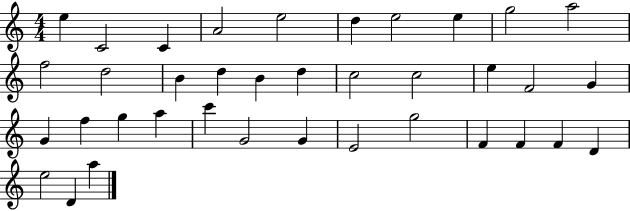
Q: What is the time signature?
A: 4/4